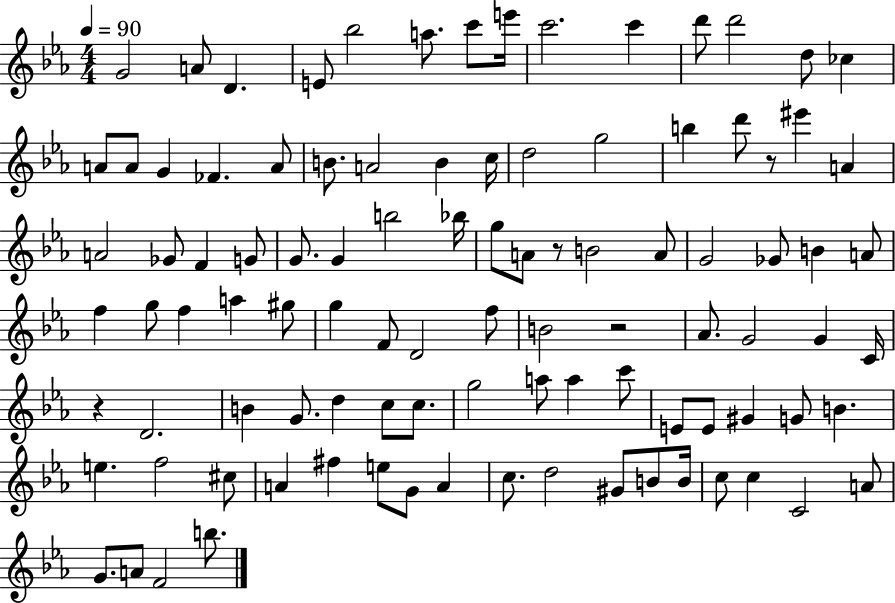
G4/h A4/e D4/q. E4/e Bb5/h A5/e. C6/e E6/s C6/h. C6/q D6/e D6/h D5/e Cb5/q A4/e A4/e G4/q Fb4/q. A4/e B4/e. A4/h B4/q C5/s D5/h G5/h B5/q D6/e R/e E#6/q A4/q A4/h Gb4/e F4/q G4/e G4/e. G4/q B5/h Bb5/s G5/e A4/e R/e B4/h A4/e G4/h Gb4/e B4/q A4/e F5/q G5/e F5/q A5/q G#5/e G5/q F4/e D4/h F5/e B4/h R/h Ab4/e. G4/h G4/q C4/s R/q D4/h. B4/q G4/e. D5/q C5/e C5/e. G5/h A5/e A5/q C6/e E4/e E4/e G#4/q G4/e B4/q. E5/q. F5/h C#5/e A4/q F#5/q E5/e G4/e A4/q C5/e. D5/h G#4/e B4/e B4/s C5/e C5/q C4/h A4/e G4/e. A4/e F4/h B5/e.